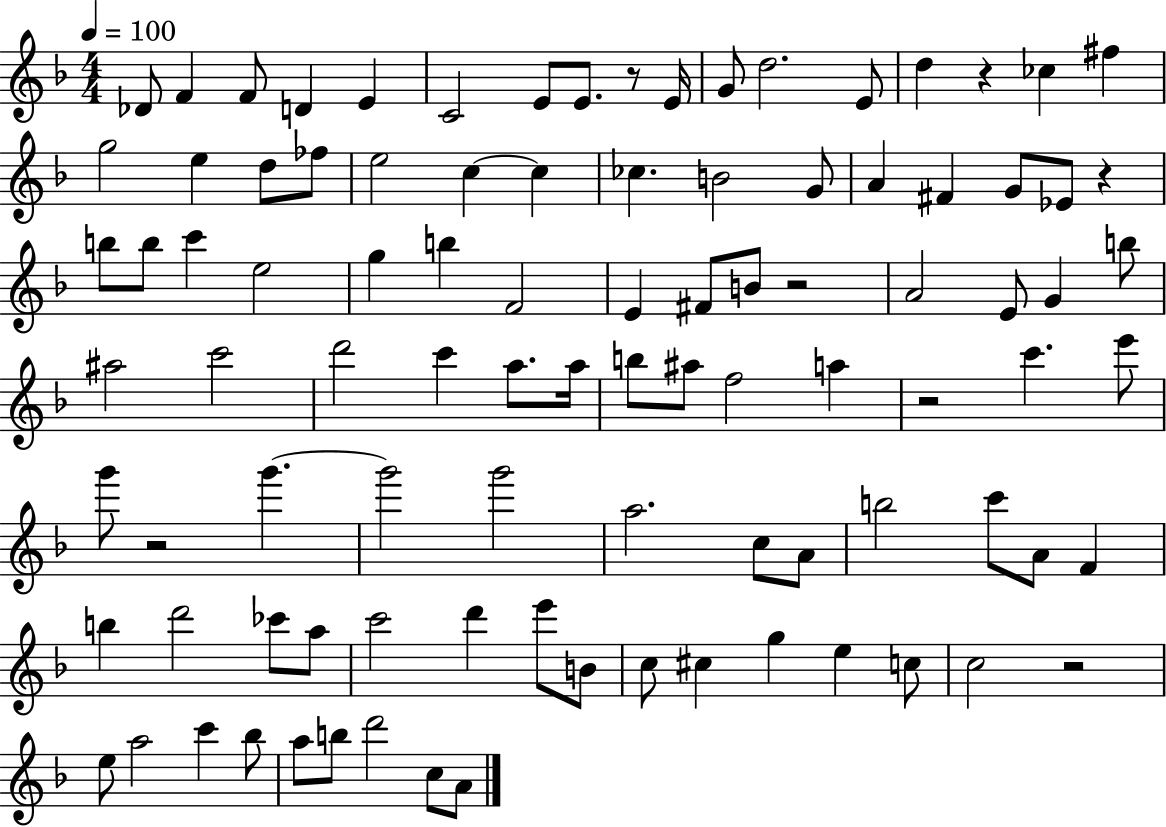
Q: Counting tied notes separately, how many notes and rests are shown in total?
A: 96